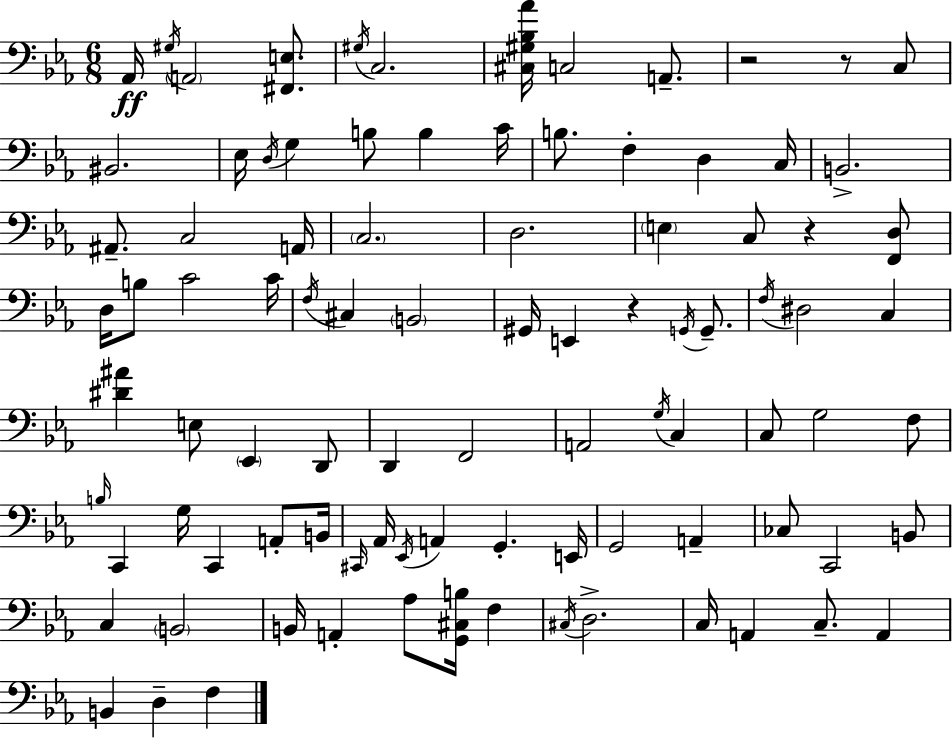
Ab2/s {G#3/s} A2/h [F#2,E3]/e. {G#3/s} C3/h. [C#3,G#3,Bb3,Ab4]/s C3/h A2/e. R/h R/e C3/e B#2/h. Eb3/s {D3/s} G3/q B3/e B3/q C4/s B3/e. F3/q D3/q C3/s B2/h. A#2/e. C3/h A2/s C3/h. D3/h. E3/q C3/e R/q [F2,D3]/e D3/s B3/e C4/h C4/s {F3/s} C#3/q B2/h G#2/s E2/q R/q {G2/s} G2/e. {F3/s} D#3/h C3/q [D#4,A#4]/q E3/e Eb2/q D2/e D2/q F2/h A2/h {G3/s} C3/q C3/e G3/h F3/e {B3/s} C2/q G3/s C2/q A2/e B2/s {C#2/s} Ab2/s {Eb2/s} A2/q G2/q. E2/s G2/h A2/q Cb3/e C2/h B2/e C3/q B2/h B2/s A2/q Ab3/e [G2,C#3,B3]/s F3/q {C#3/s} D3/h. C3/s A2/q C3/e. A2/q B2/q D3/q F3/q